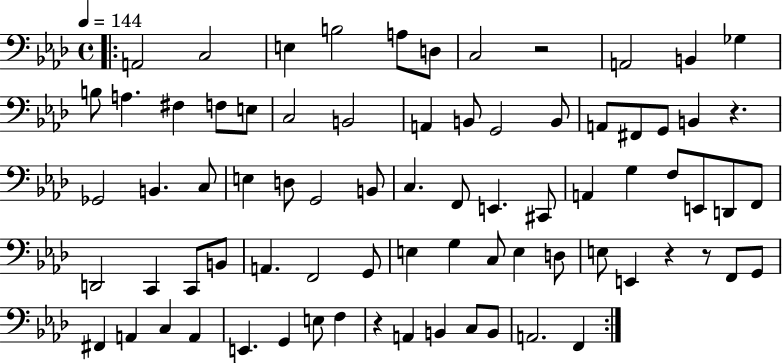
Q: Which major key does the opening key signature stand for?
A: Ab major